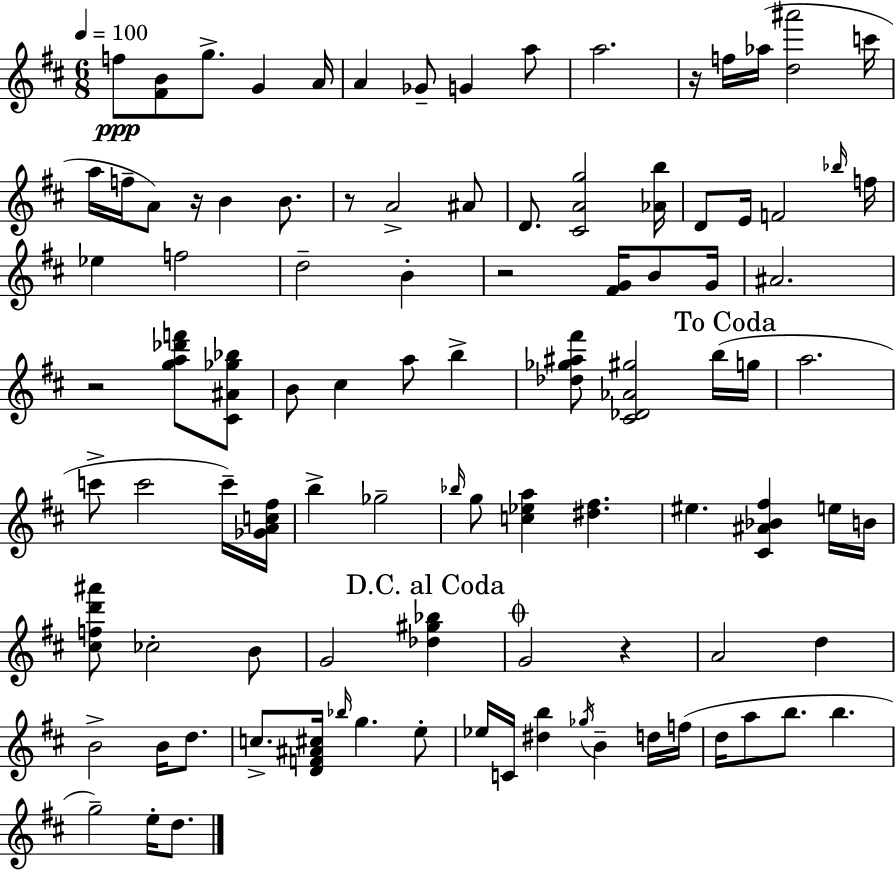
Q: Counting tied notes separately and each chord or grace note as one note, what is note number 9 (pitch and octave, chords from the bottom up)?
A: A5